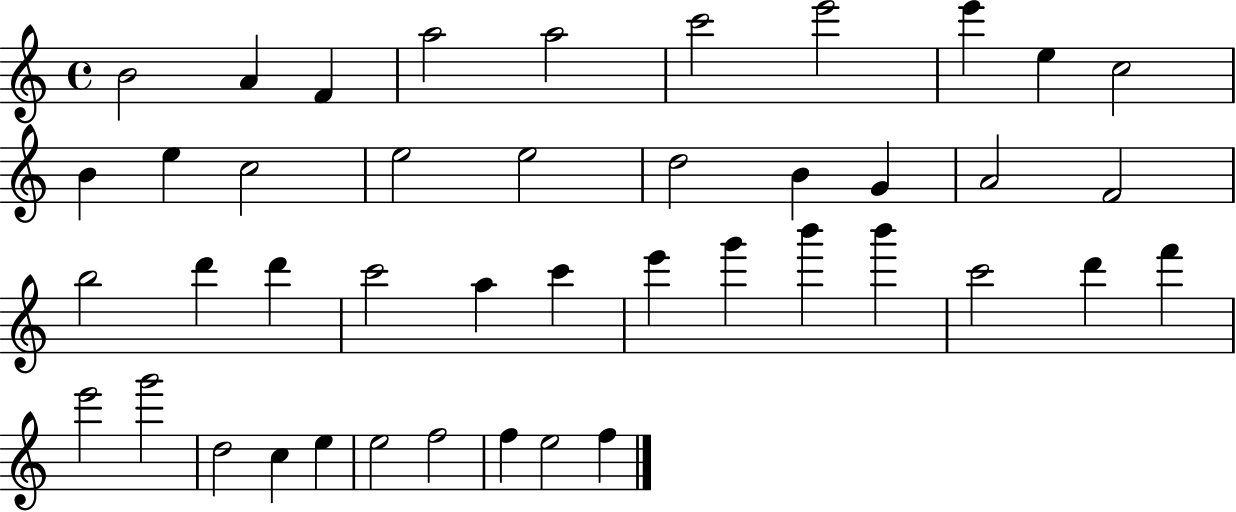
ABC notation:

X:1
T:
M:C
L:1/8
K:C
B4 A2 F2 | a4 a4 | c'4 e'4 | e'2 e2 c4 |
B2 e2 c4 | e4 e4 | d4 B2 G2 | A4 F4 |
b4 d'2 d'2 | c'4 a2 c'2 | e'2 g'2 b'2 b'2 | c'4 d'2 f'2 |
e'4 g'4 | d4 c2 e2 | e4 f4 | f2 e4 f2 |]